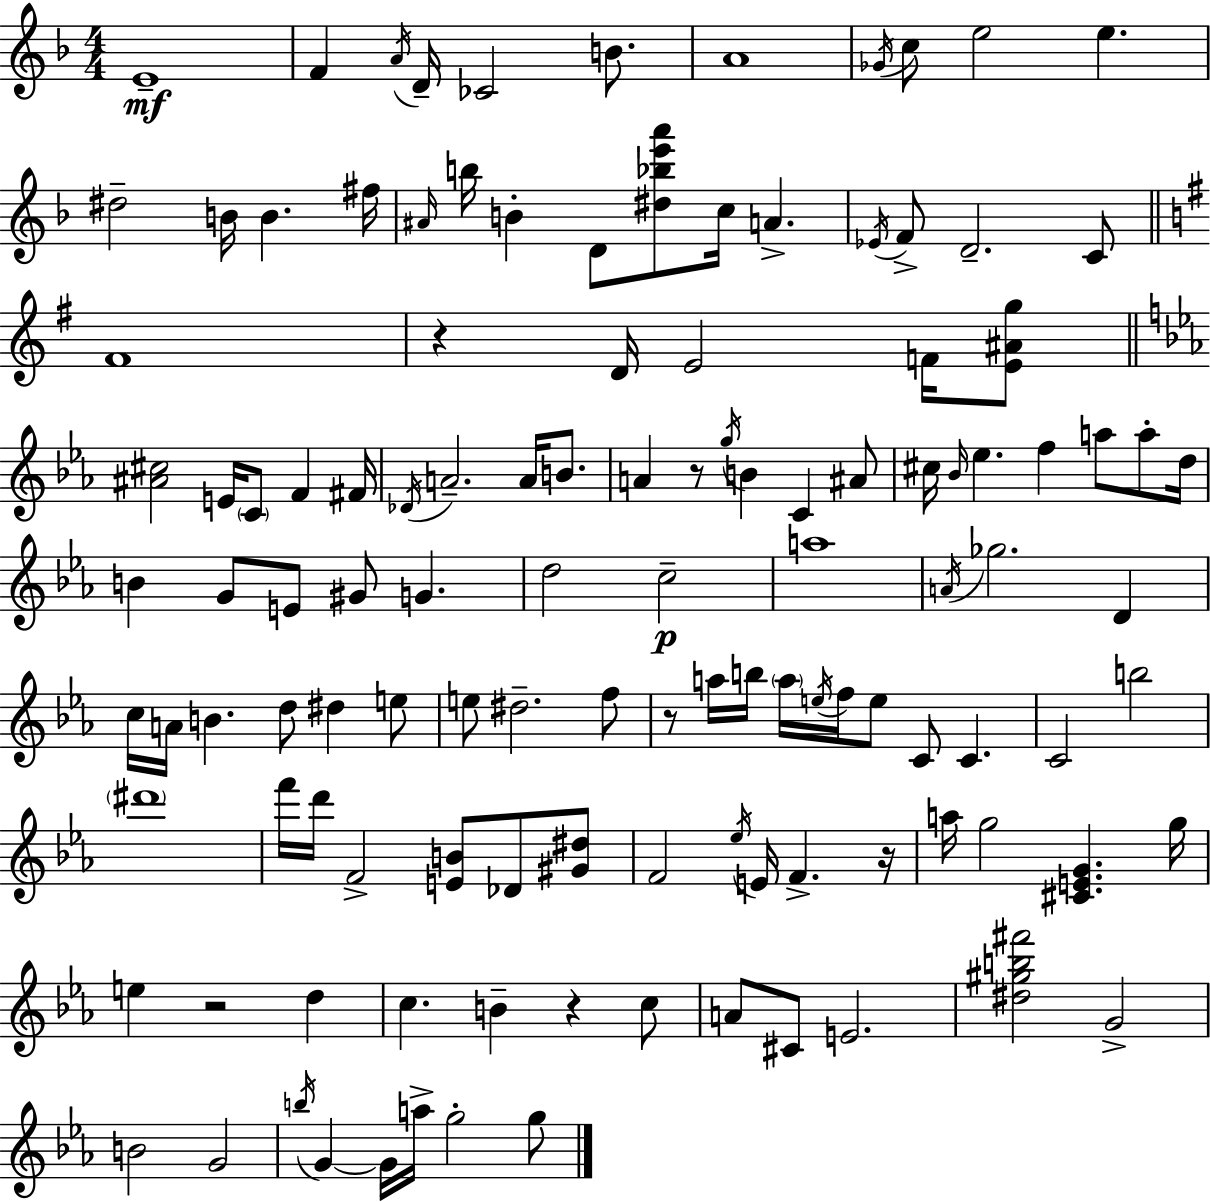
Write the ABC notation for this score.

X:1
T:
M:4/4
L:1/8
K:Dm
!mf!!tenuto!E8 | F2 {/A/2} !tenuto!D/2 _C4 =B3/2 | A8 | {/_G/2} c e4 e3 |
!tenuto!^d4 =B/2 =B3 ^f/2 | {^A/2} =b/2 .=B2 D [^d_be'=a'] c/2 !accent!=A3 | {/_E/2} !accent!F !tenuto!D6 C ||
K:G
F8 | z2 D/2 E4 =F/2 [E^Ag] ||
K:Eb
[^A^c]4 =E/2 =C F2 ^F/2 | {/_D/2} !tenuto!=A6 =A/2 =B3/2 | =A2 z {/g/2} =B2 C2 ^A | ^c/2 {B/2} e3 f2 =a .=a d/2 |
=B2 G =E ^G =G3 | d4 !p!!tenuto!c4 | =a8 | {/=A/2} _g6 D2 |
c/2 =A/2 =B3 d ^d2 =e | =e !tenuto!^d6 f | z =a/2 =b/2 =a/2 {/=e/2} f/2 =e C C3 | C4 =b4 |
^d'8 | f'/2 d'/2 !accent!F4 [=E=B] _D [^G^d] | F4 {/e/2} =E/2 !accent!F3 z/2 | =a/2 g4 [^C=EG]3 g/2 |
=e2 z4 d2 | c3 !tenuto!=B2 z2 c | =A ^C =E6 | [^d^g=b^f']4 !accent!=G4 |
=B4 G4 | {/=b/2} G2- G/2 !accent!=a/2 .g4 g |]